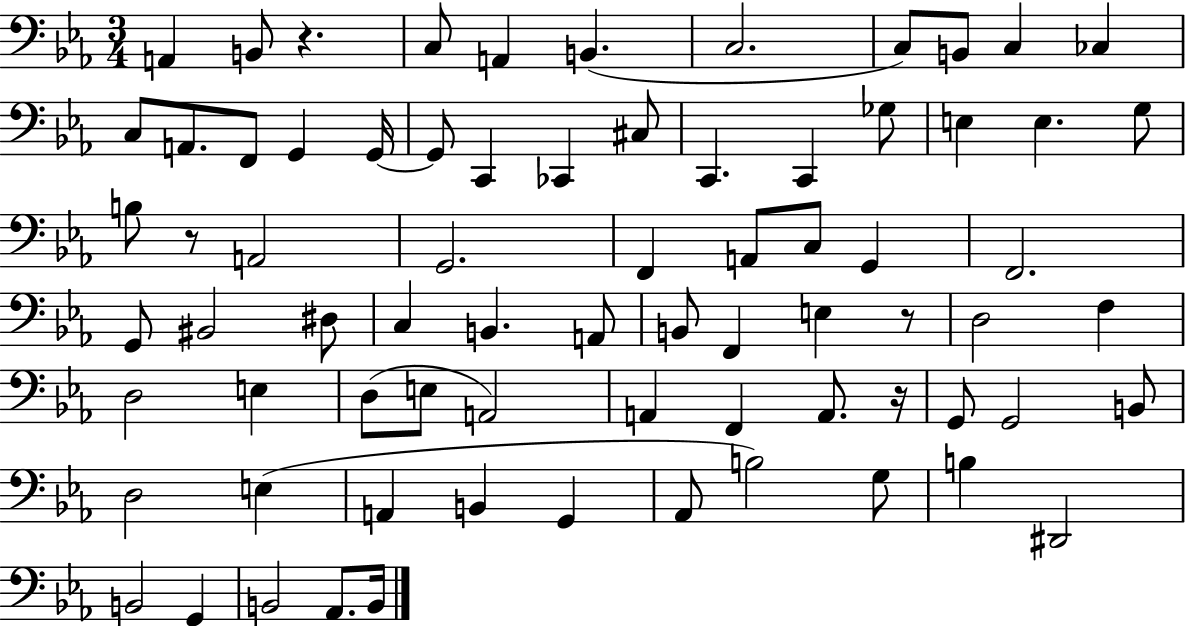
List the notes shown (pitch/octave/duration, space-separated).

A2/q B2/e R/q. C3/e A2/q B2/q. C3/h. C3/e B2/e C3/q Cb3/q C3/e A2/e. F2/e G2/q G2/s G2/e C2/q Cb2/q C#3/e C2/q. C2/q Gb3/e E3/q E3/q. G3/e B3/e R/e A2/h G2/h. F2/q A2/e C3/e G2/q F2/h. G2/e B#2/h D#3/e C3/q B2/q. A2/e B2/e F2/q E3/q R/e D3/h F3/q D3/h E3/q D3/e E3/e A2/h A2/q F2/q A2/e. R/s G2/e G2/h B2/e D3/h E3/q A2/q B2/q G2/q Ab2/e B3/h G3/e B3/q D#2/h B2/h G2/q B2/h Ab2/e. B2/s